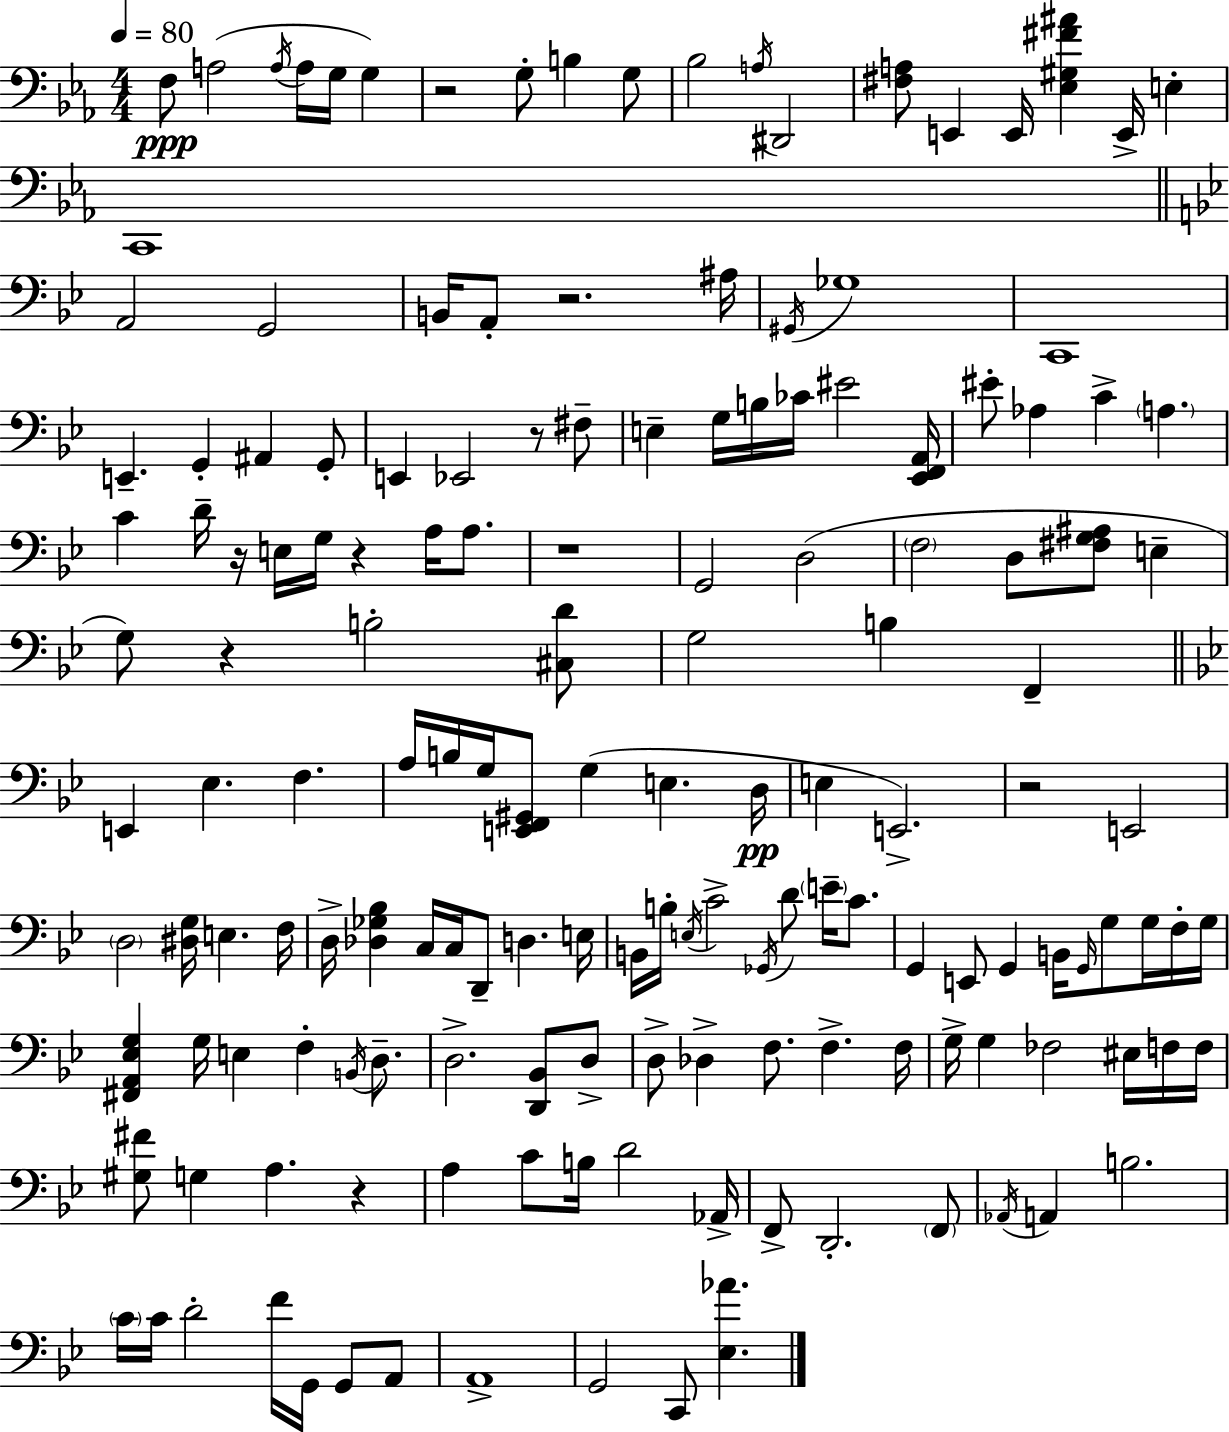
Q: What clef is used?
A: bass